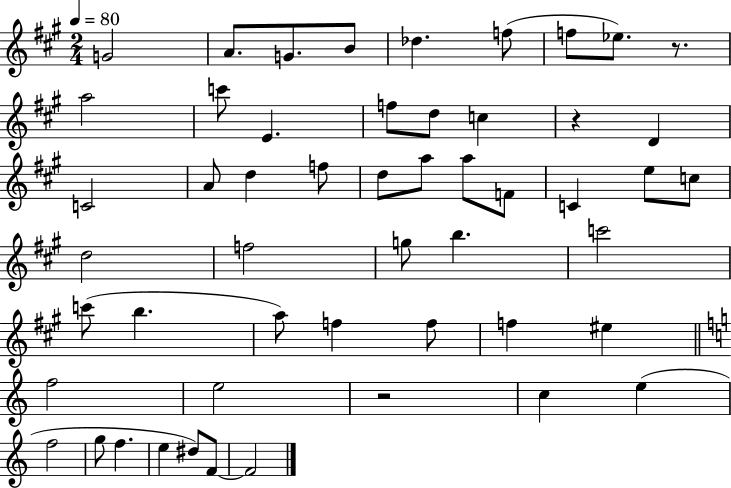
{
  \clef treble
  \numericTimeSignature
  \time 2/4
  \key a \major
  \tempo 4 = 80
  g'2 | a'8. g'8. b'8 | des''4. f''8( | f''8 ees''8.) r8. | \break a''2 | c'''8 e'4. | f''8 d''8 c''4 | r4 d'4 | \break c'2 | a'8 d''4 f''8 | d''8 a''8 a''8 f'8 | c'4 e''8 c''8 | \break d''2 | f''2 | g''8 b''4. | c'''2 | \break c'''8( b''4. | a''8) f''4 f''8 | f''4 eis''4 | \bar "||" \break \key c \major f''2 | e''2 | r2 | c''4 e''4( | \break f''2 | g''8 f''4. | e''4 dis''8) f'8~ | f'2 | \break \bar "|."
}